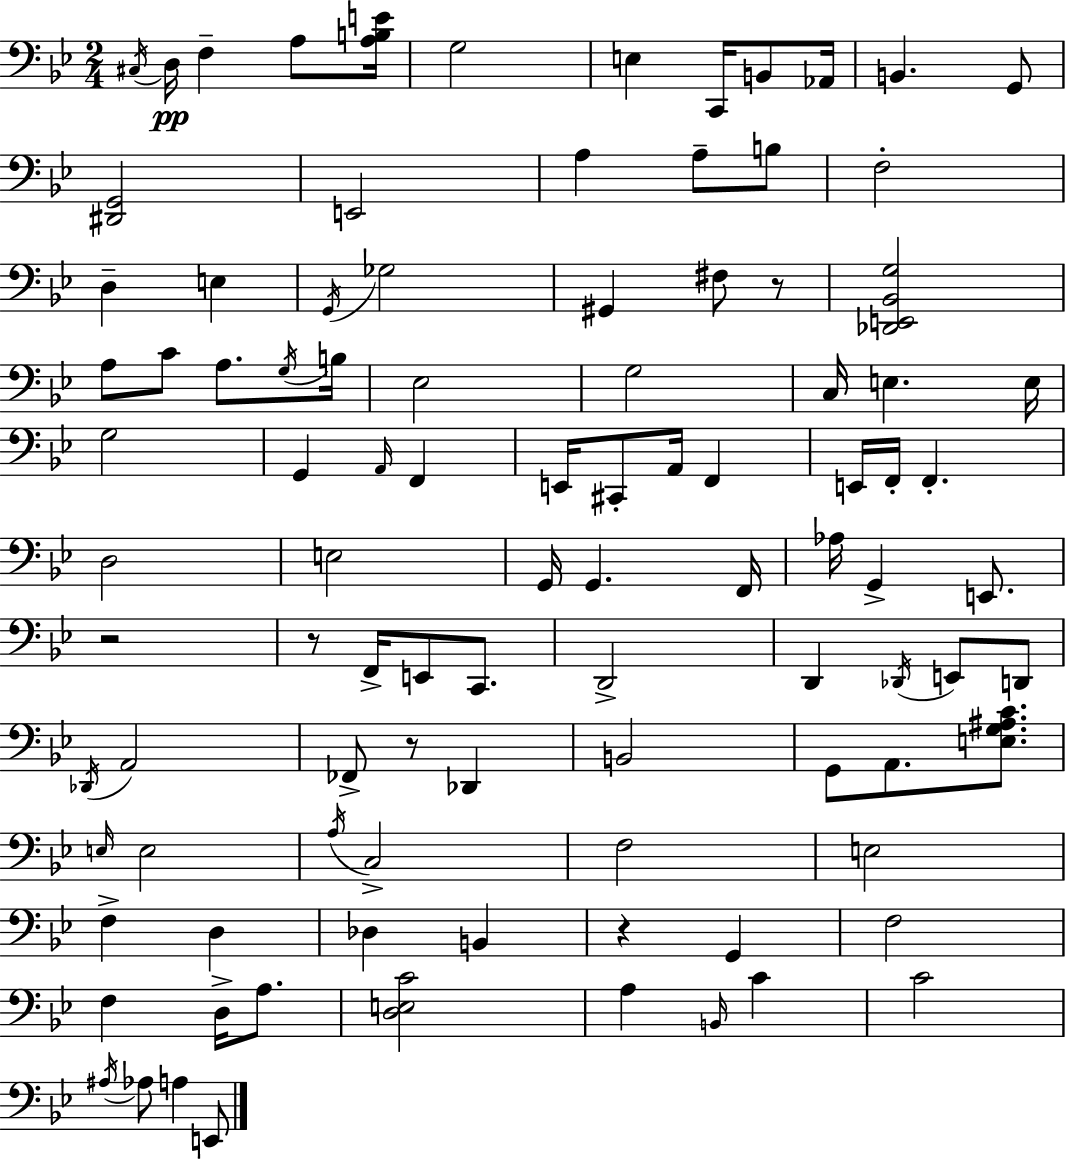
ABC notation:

X:1
T:
M:2/4
L:1/8
K:Gm clef=bass
{/^C,/2} !pp!D,/2 !tenuto!F,2 A, [A,=B,=E]/2 | G,4 | =E,2 C,,/2 =B,, _A,,/2 | =B,,3 G,, |
[^D,,G,,]4 | =E,,4 | A,2 !tenuto!A, =B, | .F,4 |
!tenuto!D,2 =E,2 | {/G,,/2} _G,4 | ^G,,2 ^F, z | [_D,,=E,,B,,G,]4 |
A, C A,3/2 {/G,/2} =B,/2 | E,4 | G,4 | C,/2 =E,3 =E,/2 |
G,4 | G,,2 {A,,/2} F,,2 | =E,,/2 .^C,, A,,/2 F,,2 | =E,,/2 .F,,/2 .F,,3 |
D,4 | =E,4 | G,,/2 G,,3 F,,/2 | _A,/2 !accent!G,,2 =E,,3/2 |
z4 | z !accent!F,,/2 =E,, C,,3/2 | !accent!D,,4 | D,,2 {/_D,,/2} =E,, =D,, |
{/_D,,/2} A,,4 | !accent!_F,, z _D,,2 | =B,,4 | G,, A,,3/2 [=E,G,^A,C]3/2 |
{=E,/2} =E,4 | {/A,/2} !accent!C,4 | F,4 | =E,4 |
!accent!F,2 D,2 | _D,2 =B,,2 | z2 G,,2 | F,4 |
F,2 !accent!D,/2 A,3/2 | [D,=E,C]4 | A,2 {=B,,/2} C2 | C4 |
{/^A,/2} _A, =A,2 =E,, |]